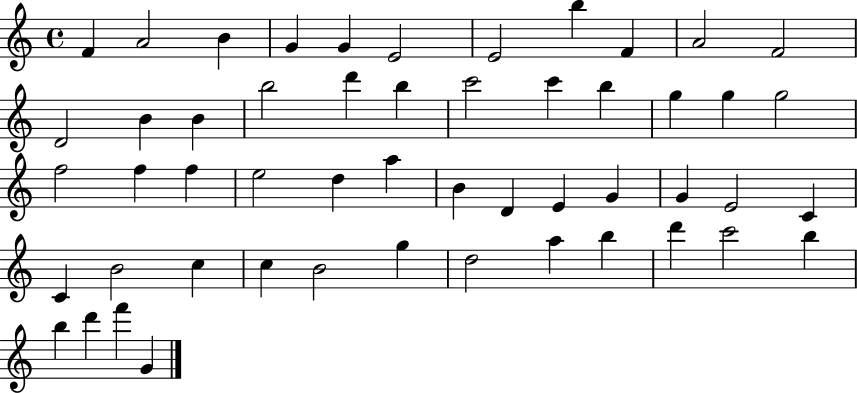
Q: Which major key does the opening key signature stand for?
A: C major